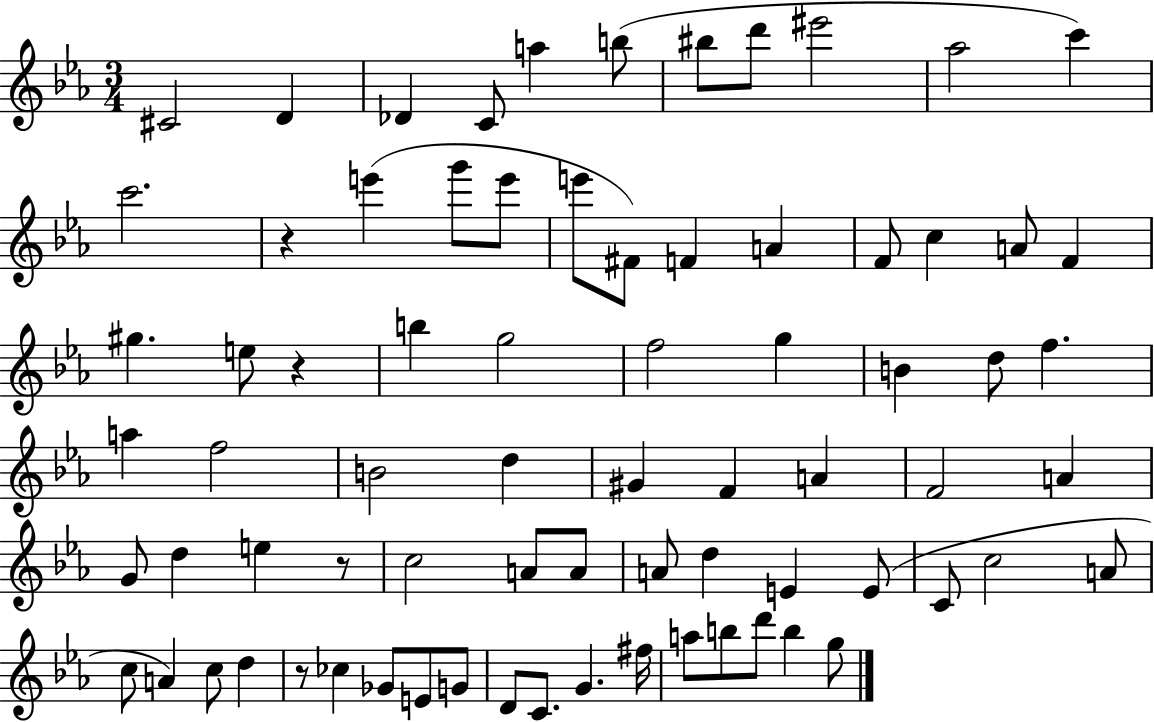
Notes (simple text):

C#4/h D4/q Db4/q C4/e A5/q B5/e B#5/e D6/e E#6/h Ab5/h C6/q C6/h. R/q E6/q G6/e E6/e E6/e F#4/e F4/q A4/q F4/e C5/q A4/e F4/q G#5/q. E5/e R/q B5/q G5/h F5/h G5/q B4/q D5/e F5/q. A5/q F5/h B4/h D5/q G#4/q F4/q A4/q F4/h A4/q G4/e D5/q E5/q R/e C5/h A4/e A4/e A4/e D5/q E4/q E4/e C4/e C5/h A4/e C5/e A4/q C5/e D5/q R/e Cb5/q Gb4/e E4/e G4/e D4/e C4/e. G4/q. F#5/s A5/e B5/e D6/e B5/q G5/e